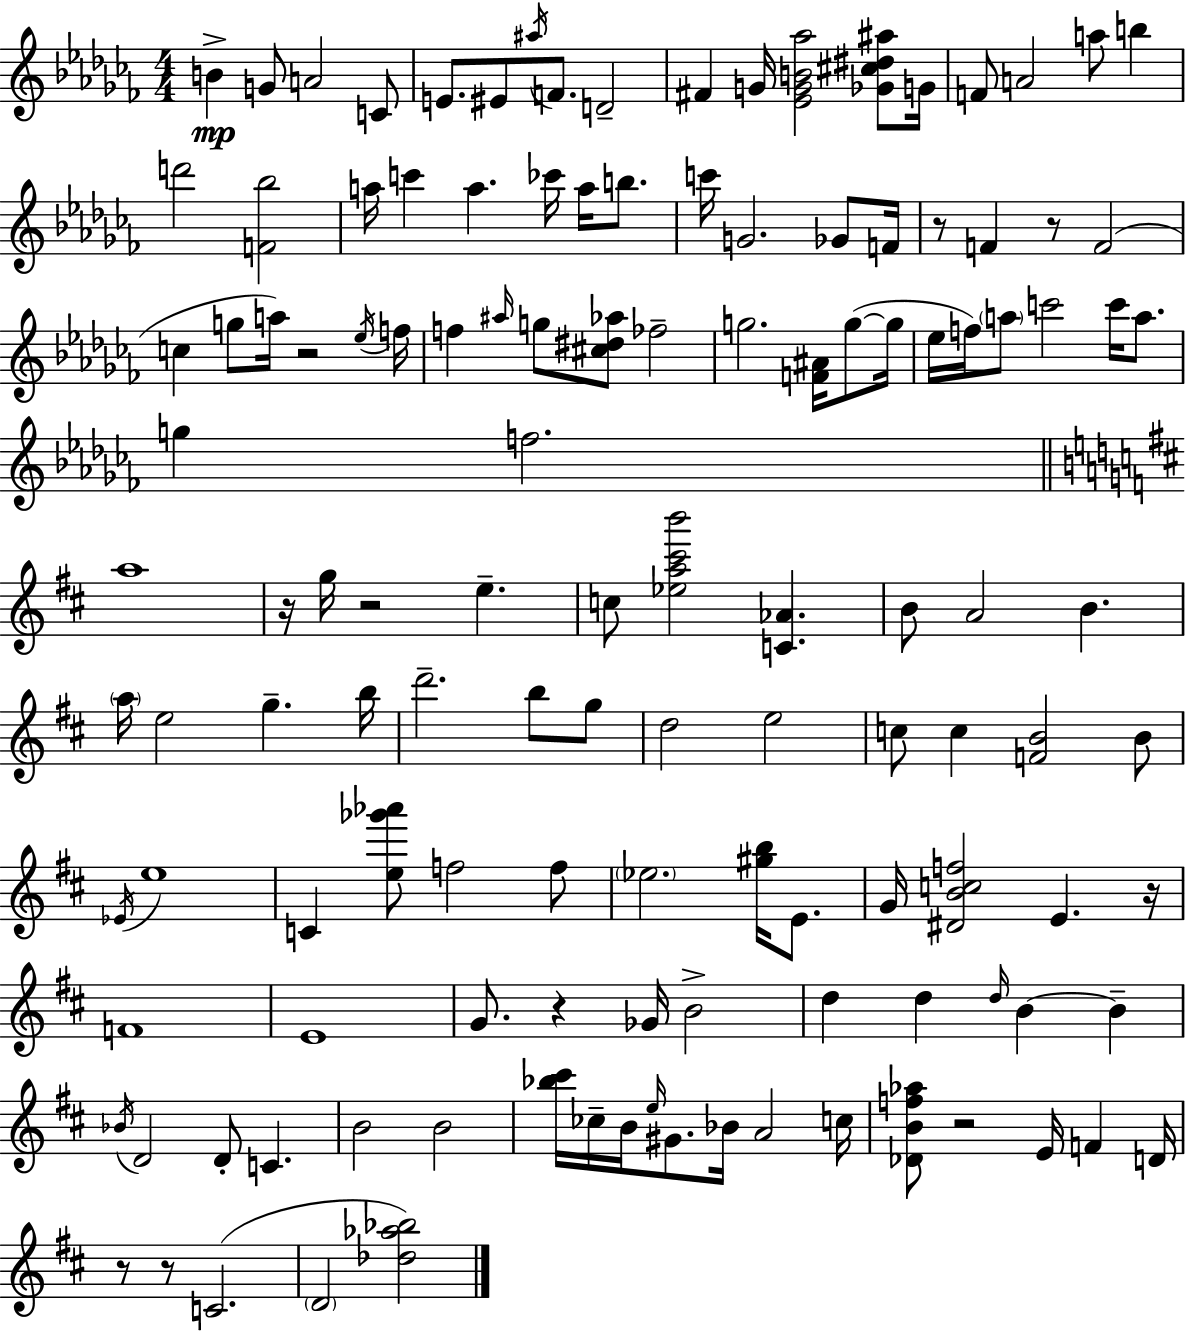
B4/q G4/e A4/h C4/e E4/e. E#4/e {A#5/s} F4/e. D4/h F#4/q G4/s [Eb4,G4,B4,Ab5]/h [Gb4,C#5,D#5,A#5]/e G4/s F4/e A4/h A5/e B5/q D6/h [F4,Bb5]/h A5/s C6/q A5/q. Cb6/s A5/s B5/e. C6/s G4/h. Gb4/e F4/s R/e F4/q R/e F4/h C5/q G5/e A5/s R/h {Eb5/s} F5/s F5/q {A#5/s} G5/e [C#5,D#5,Ab5]/e Fb5/h G5/h. [F4,A#4]/s G5/e G5/s Eb5/s F5/s A5/e C6/h C6/s A5/e. G5/q F5/h. A5/w R/s G5/s R/h E5/q. C5/e [Eb5,A5,C#6,B6]/h [C4,Ab4]/q. B4/e A4/h B4/q. A5/s E5/h G5/q. B5/s D6/h. B5/e G5/e D5/h E5/h C5/e C5/q [F4,B4]/h B4/e {Eb4/s} E5/w C4/q [E5,Gb6,Ab6]/e F5/h F5/e Eb5/h. [G#5,B5]/s E4/e. G4/s [D#4,B4,C5,F5]/h E4/q. R/s F4/w E4/w G4/e. R/q Gb4/s B4/h D5/q D5/q {D5/s} B4/q B4/q {Bb4/s} D4/h D4/e C4/q. B4/h B4/h [Bb5,C#6]/s Cb5/s B4/s {E5/s} G#4/e. Bb4/s A4/h C5/s [Db4,B4,F5,Ab5]/e R/h E4/s F4/q D4/s R/e R/e C4/h. D4/h [Db5,Ab5,Bb5]/h